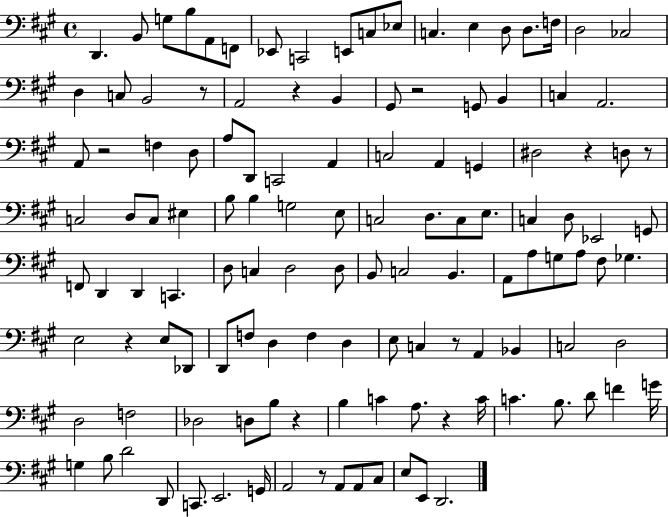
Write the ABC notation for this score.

X:1
T:
M:C
L:1/8
K:A clef=bass
D,,3 B,, =G, B, A,, =F,, | _E,, =C,,4 =E,, =C, _E, | =C,3 E,2 D, D,3/2 =F,/2 | D,4 _C,4 |
D,2 =C, B,,4 z | A,,4 z2 B,,2 | G,, z4 =G,, B,,2 | =C,2 A,,6 |
A,, z4 =F,2 D, | A, D,, =C,,4 A,,2 | =C,4 A,,2 =G,,2 | ^D,4 z2 =D, z |
=C,4 D, =C, ^E,2 | B, B,2 =G,4 E, | =C,4 D,3/2 =C, E,3/2 | =C,2 D, _E,,4 =G,, |
=F,, D,,2 D,,2 =C,,3 | D, =C,2 D,4 D, | B,, =C,4 B,,3 | A,, A, =G, A, F, _G,3 |
E,4 z2 E, _D,, | D,, =F, D,2 =F,2 D,2 | E, =C,2 z A,,2 _B,,2 | =C,4 D,4 |
D,4 =F,4 | _D,4 =D, B, z2 | B,2 =C2 A,3/2 z2 =C/2 | =C3 B,3/2 D =F2 =G/2 |
=G,2 B, D4 D,, | =C,,3/2 E,,6 =G,,/2 | A,,4 z A,, A,, C, | E, E,, D,,6 |]